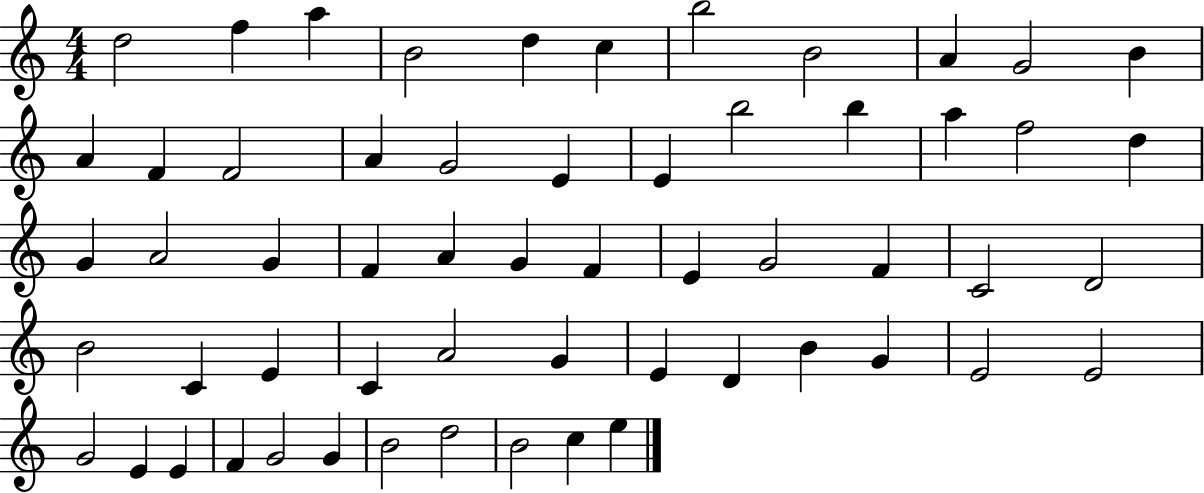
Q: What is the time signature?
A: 4/4